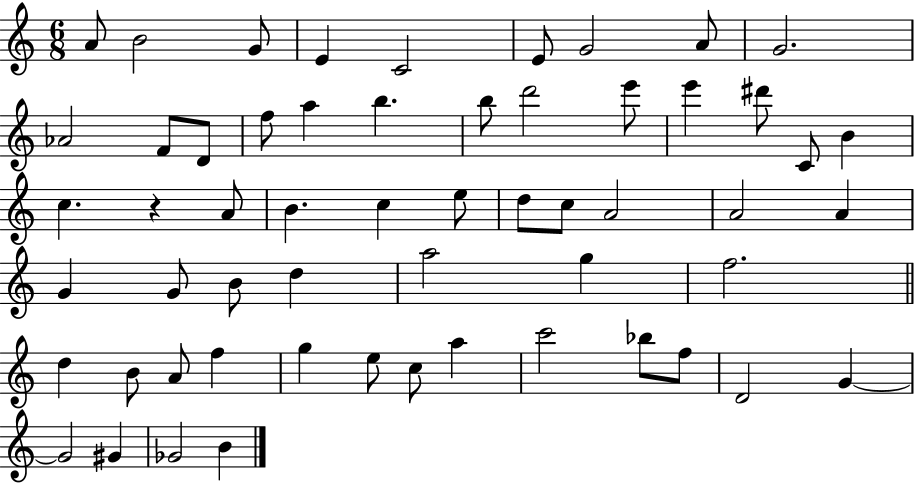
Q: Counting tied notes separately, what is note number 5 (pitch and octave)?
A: C4